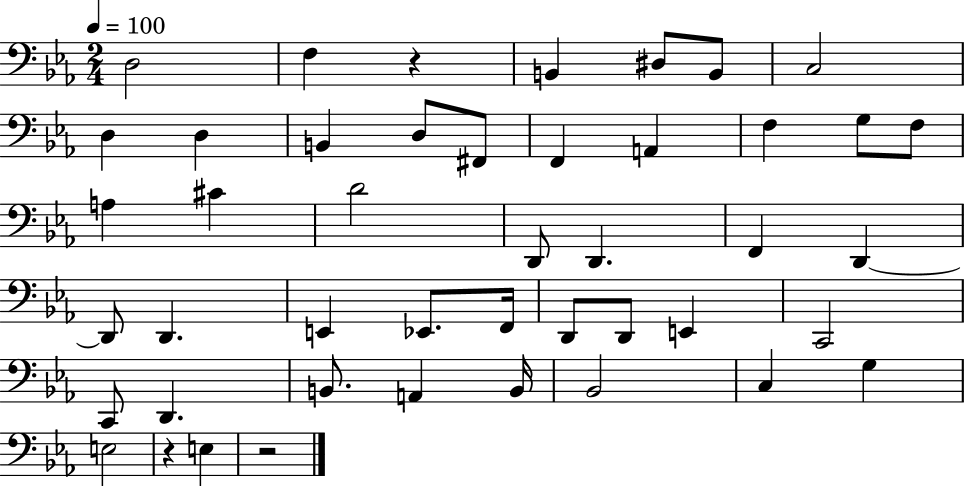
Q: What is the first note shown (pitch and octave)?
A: D3